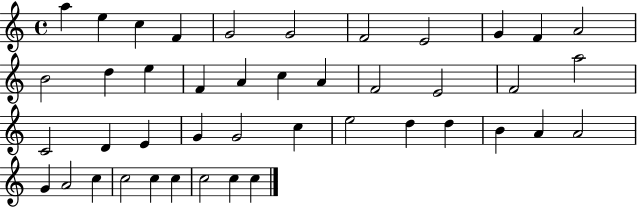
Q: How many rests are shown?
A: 0